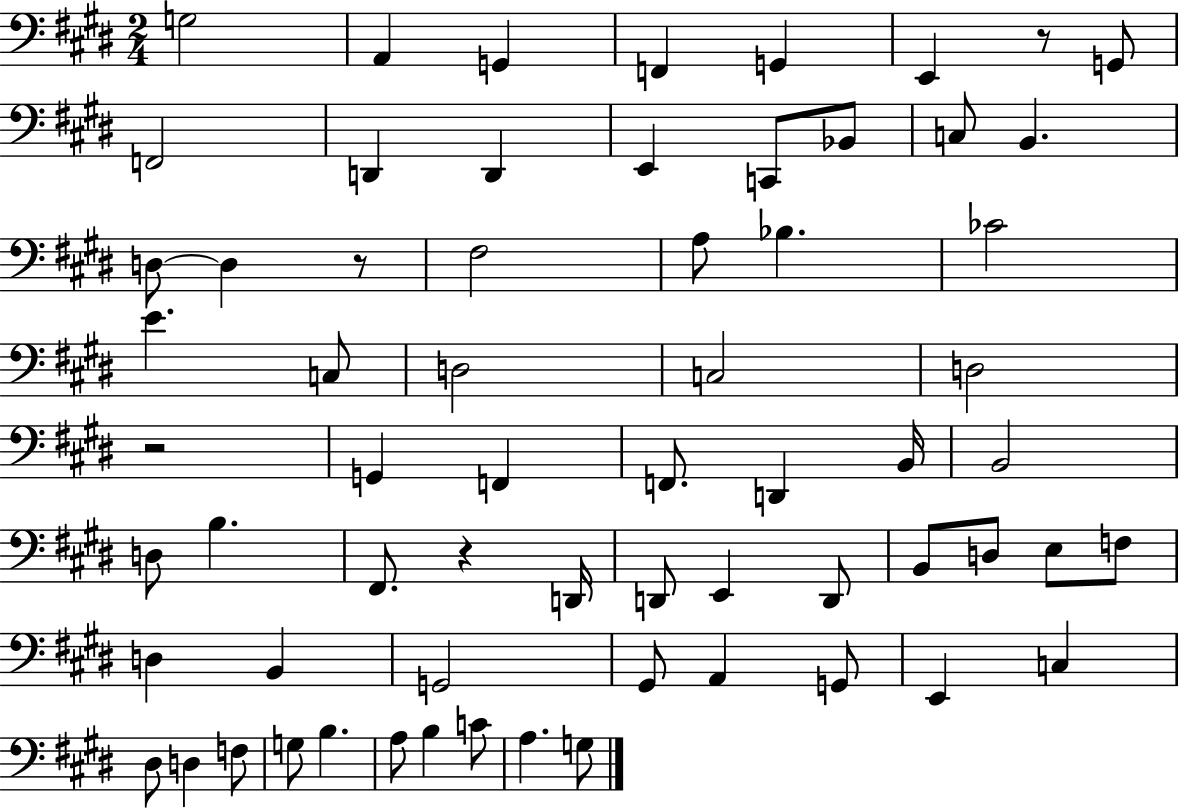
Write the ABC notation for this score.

X:1
T:
M:2/4
L:1/8
K:E clef=bass
=G,4 | A,,2 =G,,2 | =F,,2 =G,,2 | E,,2 z =G,, |
=F,,4 | =D,,2 =D,,2 | E,,2 =C,, _B,, | =C, B,,3 |
=D,- =D,2 z | F,4 | A, _B,3 | _C4 |
E3 =C, | =D,4 | =C,4 | =D,4 |
z4 | =G,,2 =F,,2 | =F,,3/2 =D,,2 B,,/2 | B,,4 |
=D, B,3 | F,,3/2 z2 =D,,/2 | =D,, E,,2 =D,, | B,, =D, E, =F, |
=D,2 B,,2 | =G,,4 | G,, A,,2 =G,, | E,,2 =C,2 |
D, =D,2 =F, | =G, B,3 | A, B,2 =C | A,3 =G, |]